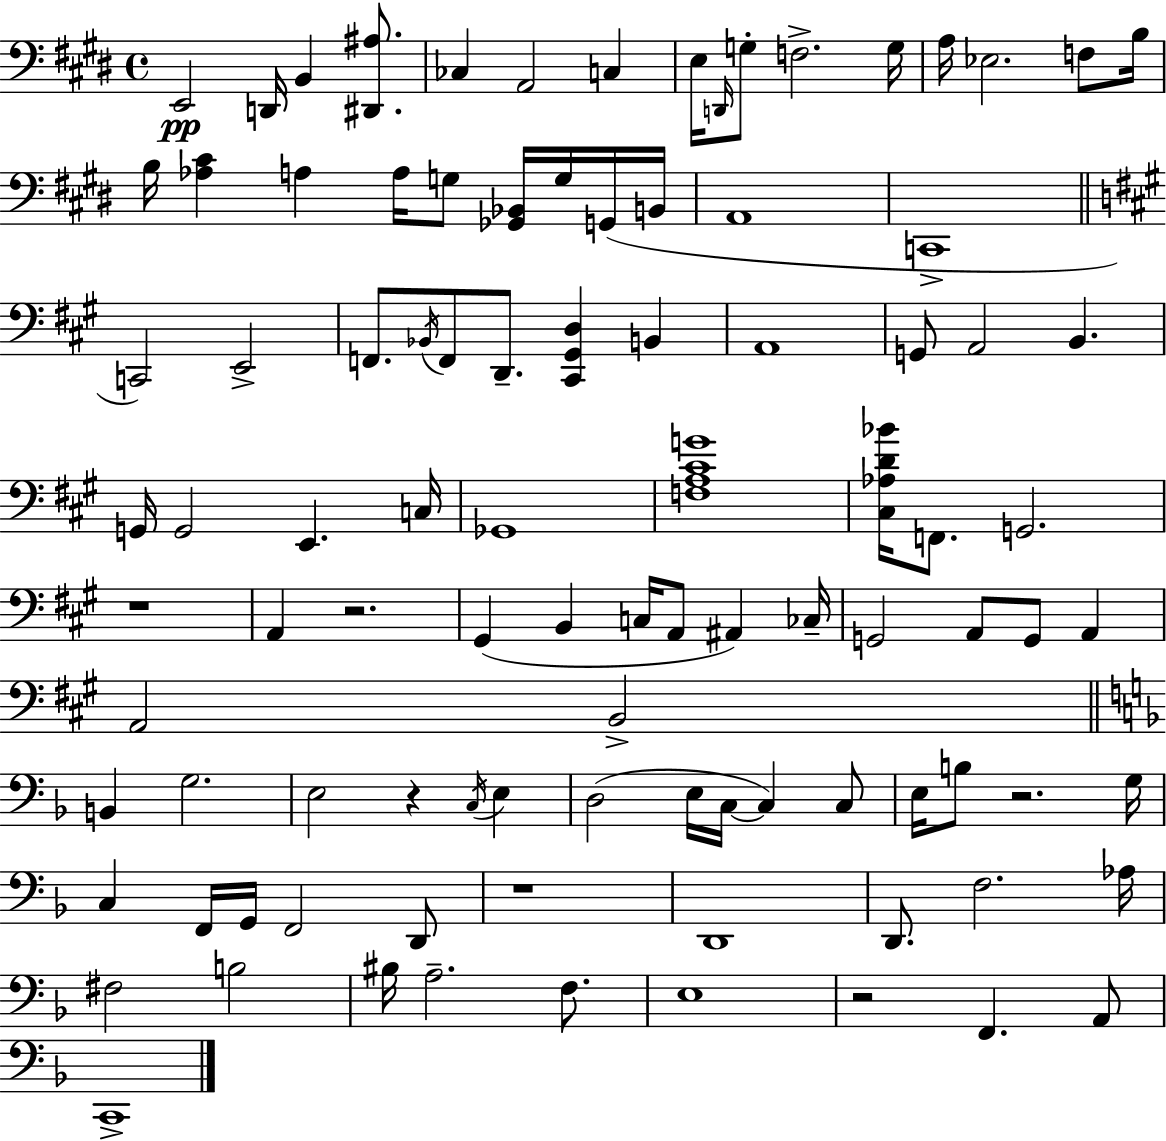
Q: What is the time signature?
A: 4/4